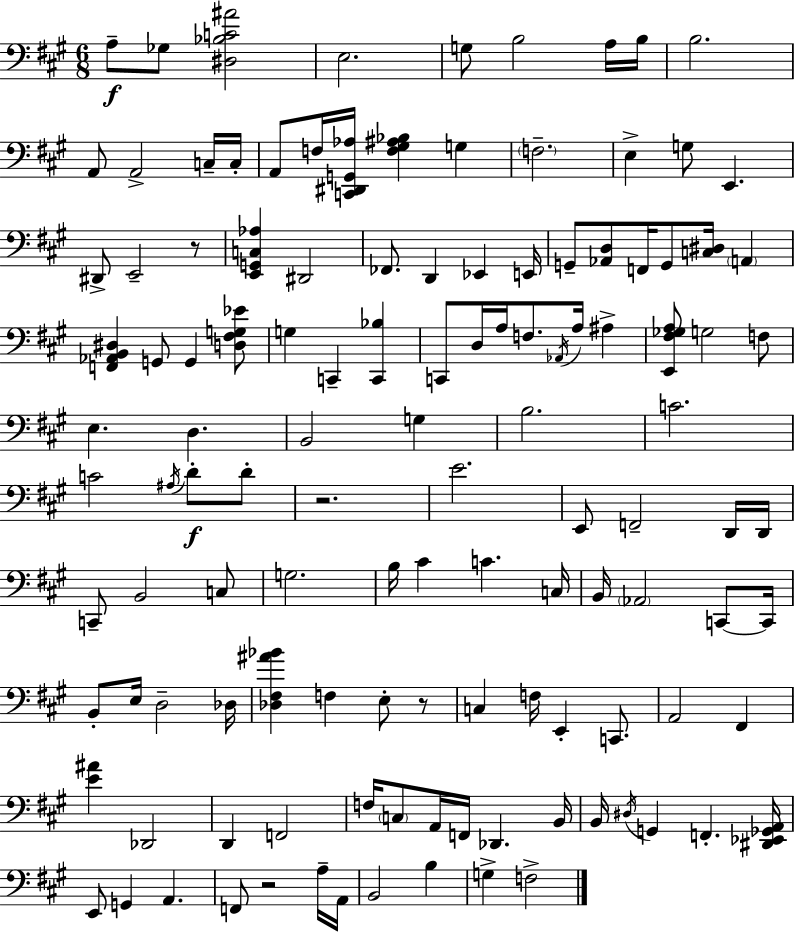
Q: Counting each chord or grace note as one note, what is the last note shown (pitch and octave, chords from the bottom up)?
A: F3